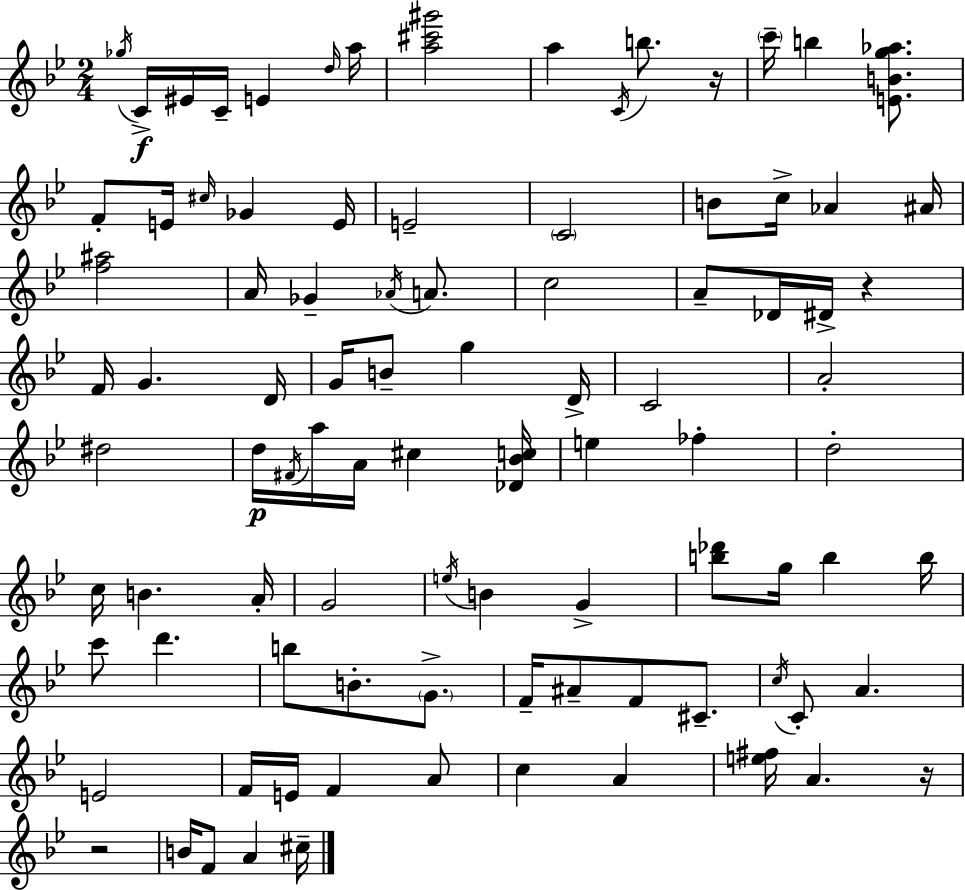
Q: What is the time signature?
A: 2/4